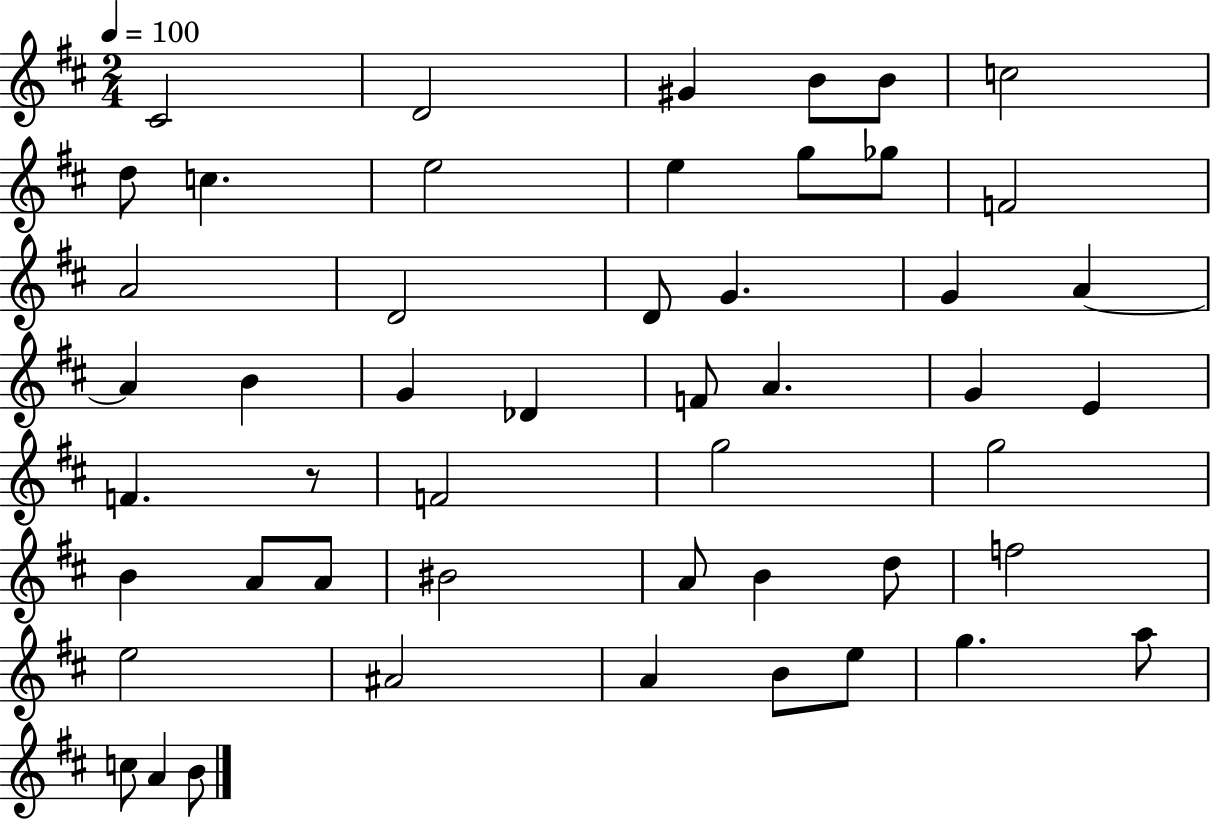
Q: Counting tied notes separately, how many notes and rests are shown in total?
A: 50